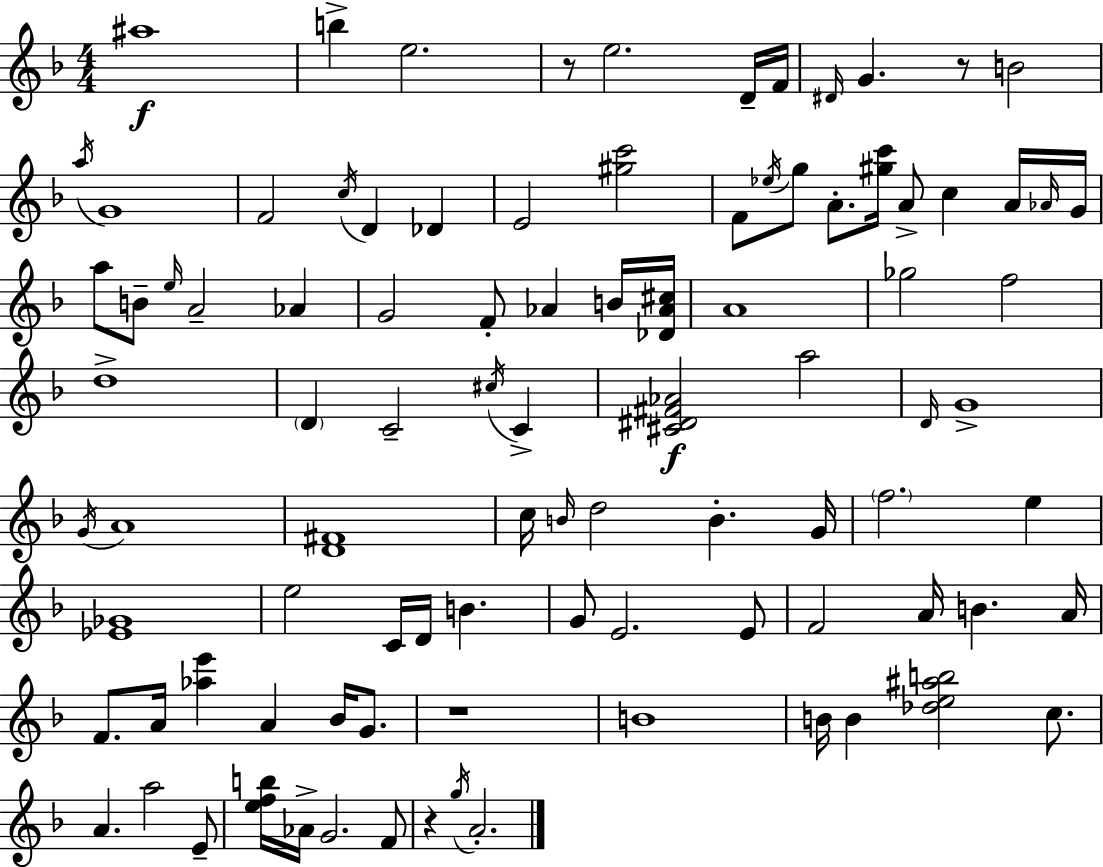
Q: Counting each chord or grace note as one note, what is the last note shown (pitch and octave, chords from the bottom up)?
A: A4